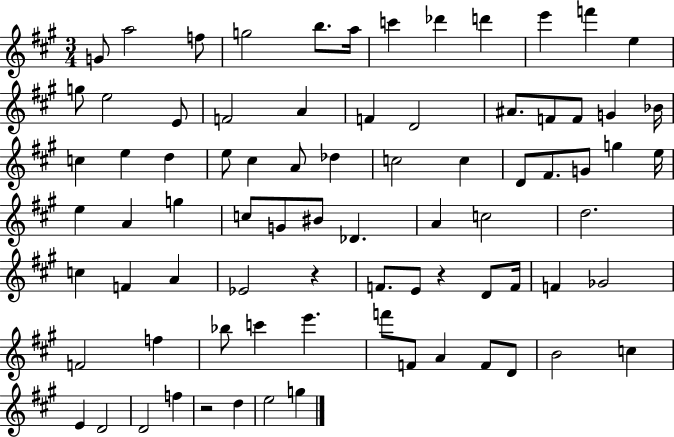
{
  \clef treble
  \numericTimeSignature
  \time 3/4
  \key a \major
  g'8 a''2 f''8 | g''2 b''8. a''16 | c'''4 des'''4 d'''4 | e'''4 f'''4 e''4 | \break g''8 e''2 e'8 | f'2 a'4 | f'4 d'2 | ais'8. f'8 f'8 g'4 bes'16 | \break c''4 e''4 d''4 | e''8 cis''4 a'8 des''4 | c''2 c''4 | d'8 fis'8. g'8 g''4 e''16 | \break e''4 a'4 g''4 | c''8 g'8 bis'8 des'4. | a'4 c''2 | d''2. | \break c''4 f'4 a'4 | ees'2 r4 | f'8. e'8 r4 d'8 f'16 | f'4 ges'2 | \break f'2 f''4 | bes''8 c'''4 e'''4. | f'''8 f'8 a'4 f'8 d'8 | b'2 c''4 | \break e'4 d'2 | d'2 f''4 | r2 d''4 | e''2 g''4 | \break \bar "|."
}